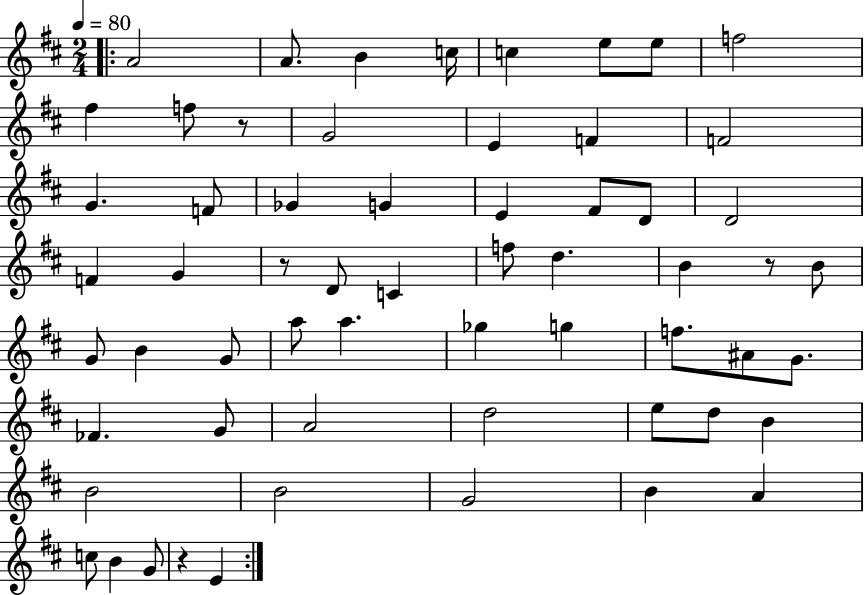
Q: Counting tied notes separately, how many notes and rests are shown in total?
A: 60